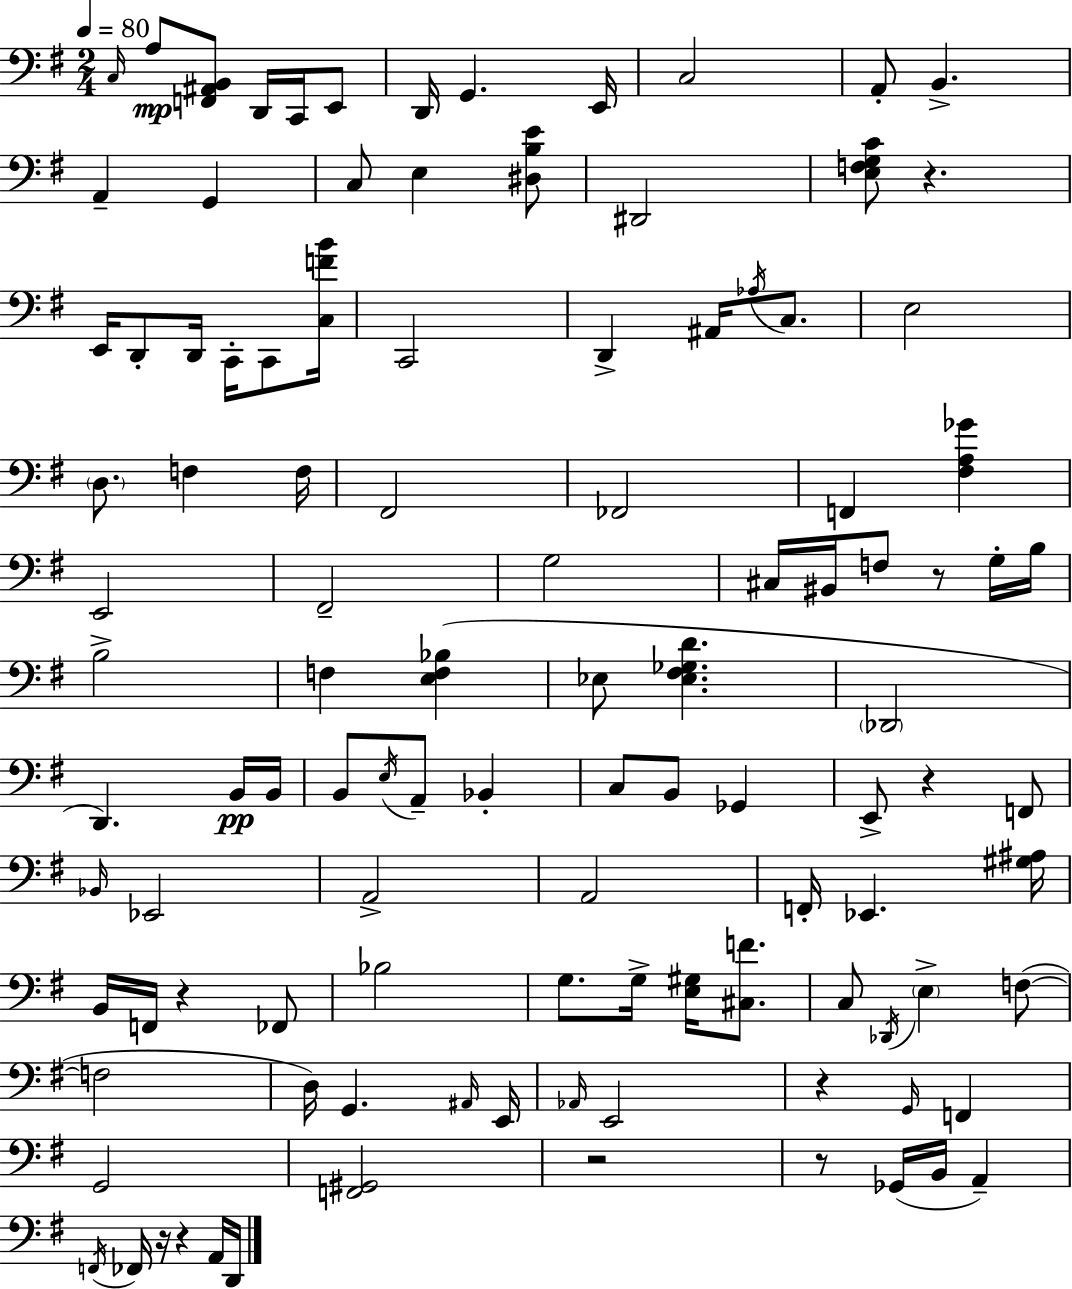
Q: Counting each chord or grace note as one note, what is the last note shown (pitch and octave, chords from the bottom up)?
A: D2